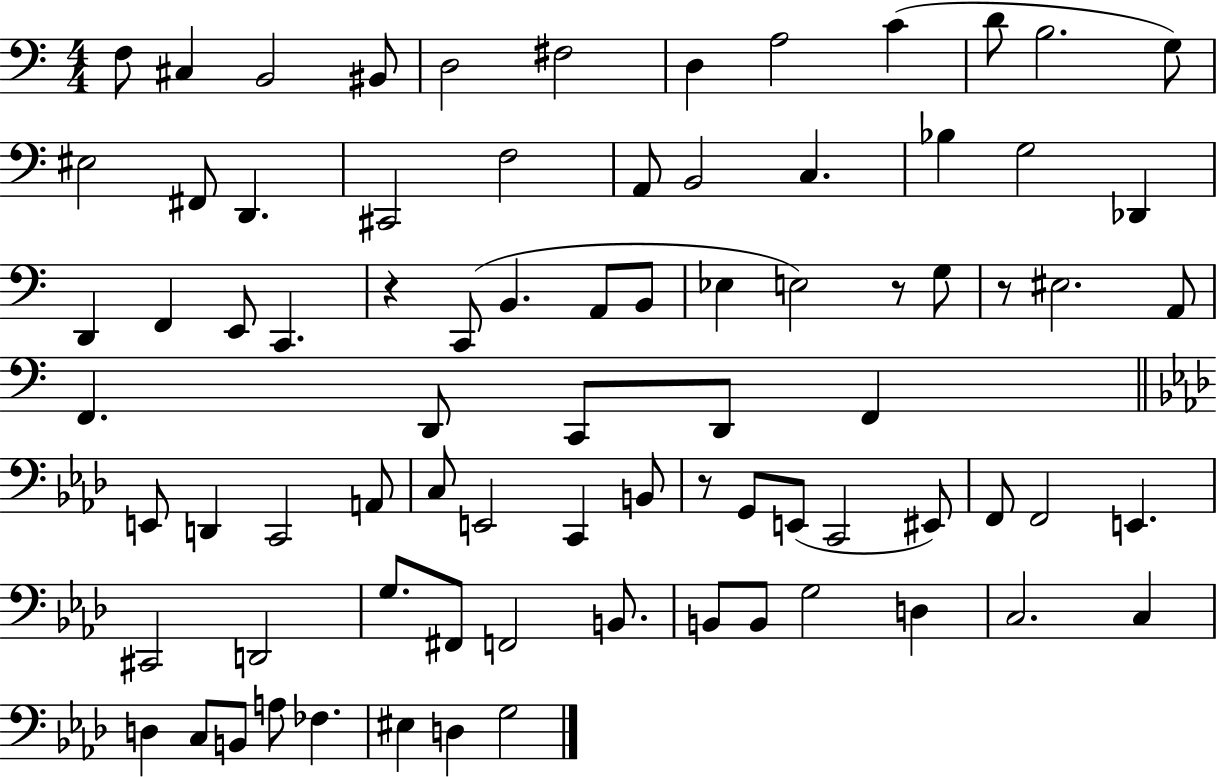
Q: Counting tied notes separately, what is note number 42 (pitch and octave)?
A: E2